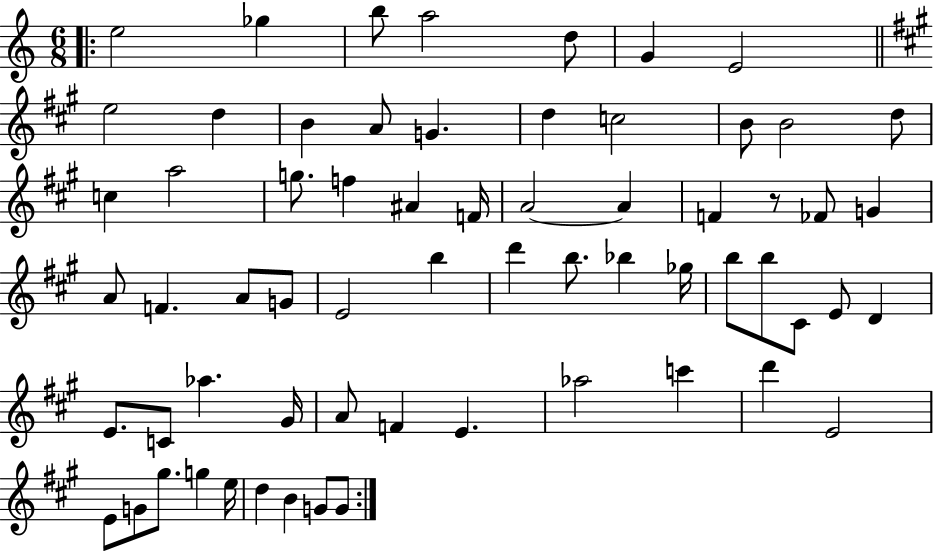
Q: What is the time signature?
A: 6/8